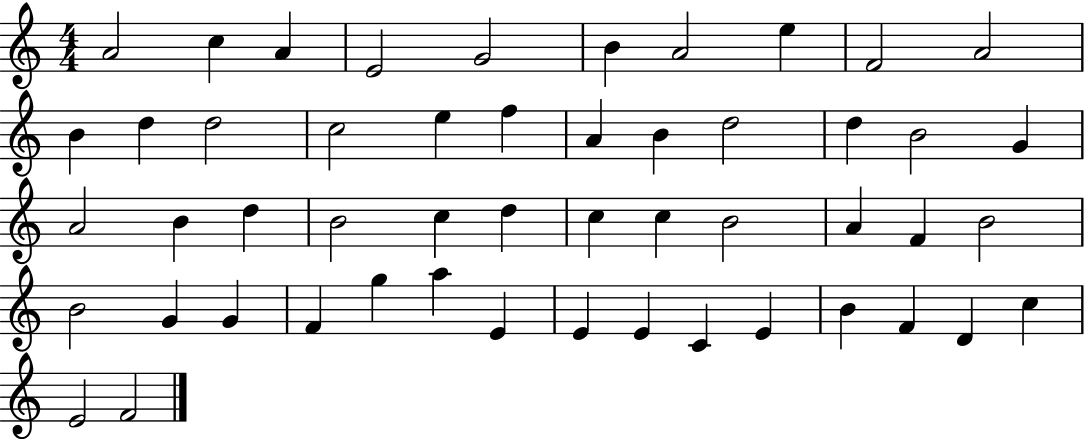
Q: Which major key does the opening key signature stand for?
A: C major